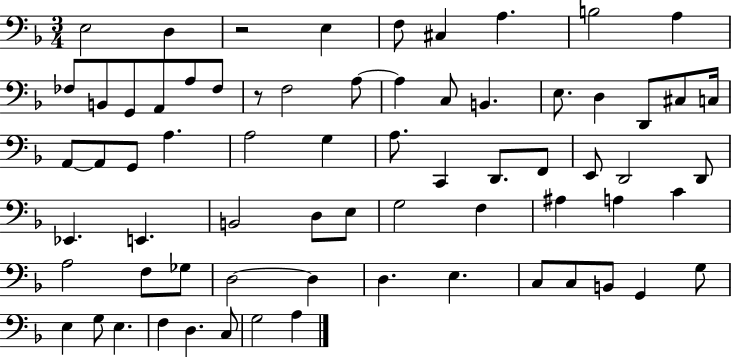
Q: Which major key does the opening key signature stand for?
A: F major